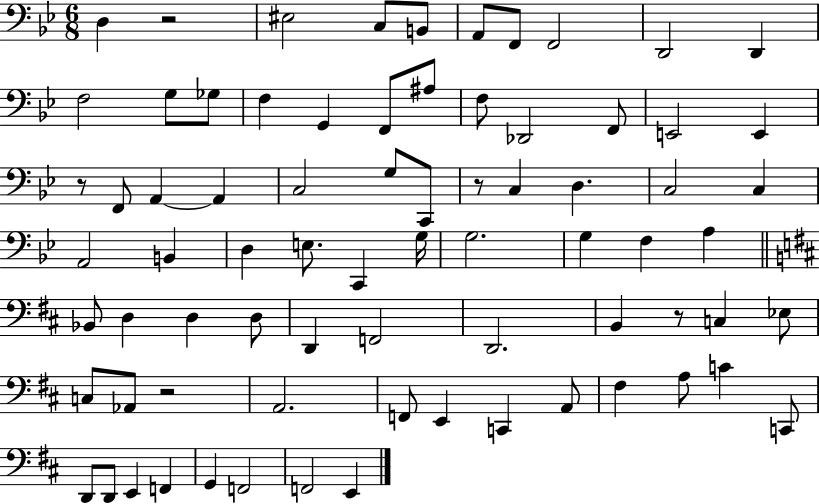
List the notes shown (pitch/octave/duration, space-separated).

D3/q R/h E#3/h C3/e B2/e A2/e F2/e F2/h D2/h D2/q F3/h G3/e Gb3/e F3/q G2/q F2/e A#3/e F3/e Db2/h F2/e E2/h E2/q R/e F2/e A2/q A2/q C3/h G3/e C2/e R/e C3/q D3/q. C3/h C3/q A2/h B2/q D3/q E3/e. C2/q G3/s G3/h. G3/q F3/q A3/q Bb2/e D3/q D3/q D3/e D2/q F2/h D2/h. B2/q R/e C3/q Eb3/e C3/e Ab2/e R/h A2/h. F2/e E2/q C2/q A2/e F#3/q A3/e C4/q C2/e D2/e D2/e E2/q F2/q G2/q F2/h F2/h E2/q